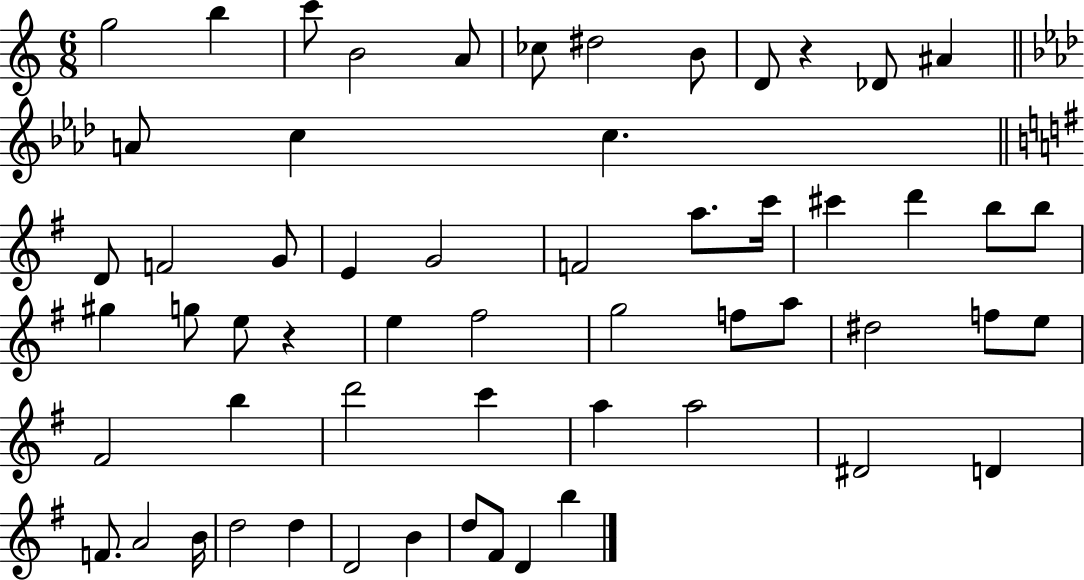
G5/h B5/q C6/e B4/h A4/e Cb5/e D#5/h B4/e D4/e R/q Db4/e A#4/q A4/e C5/q C5/q. D4/e F4/h G4/e E4/q G4/h F4/h A5/e. C6/s C#6/q D6/q B5/e B5/e G#5/q G5/e E5/e R/q E5/q F#5/h G5/h F5/e A5/e D#5/h F5/e E5/e F#4/h B5/q D6/h C6/q A5/q A5/h D#4/h D4/q F4/e. A4/h B4/s D5/h D5/q D4/h B4/q D5/e F#4/e D4/q B5/q